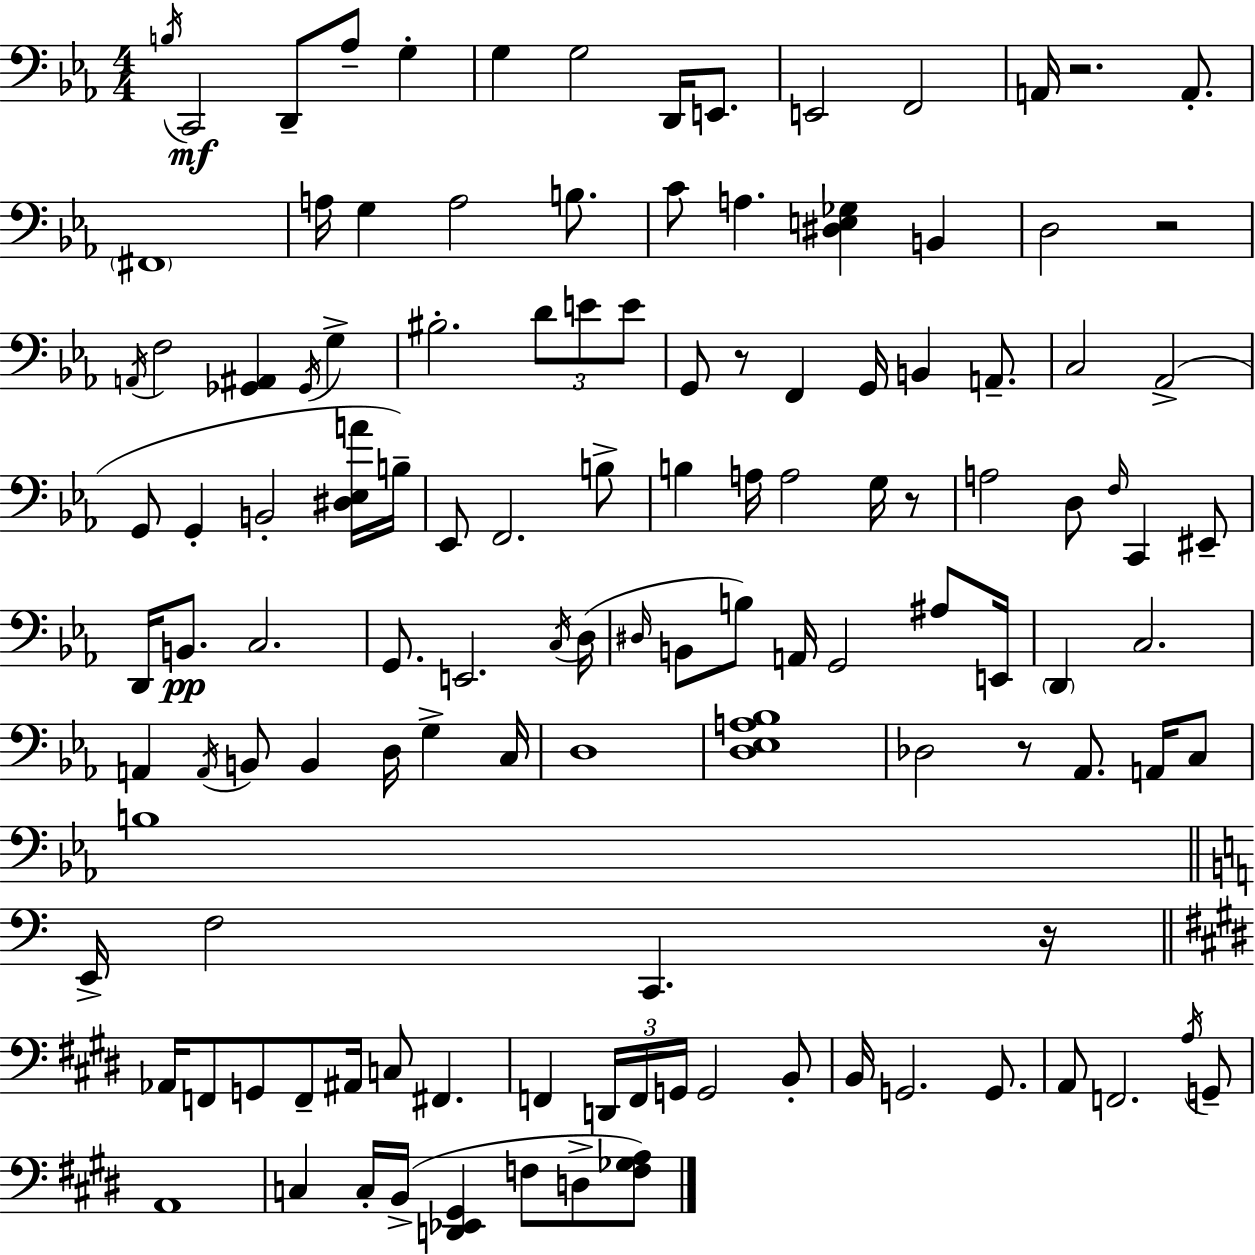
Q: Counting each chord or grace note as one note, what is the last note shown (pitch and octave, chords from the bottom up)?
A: [F3,Gb3,A3]